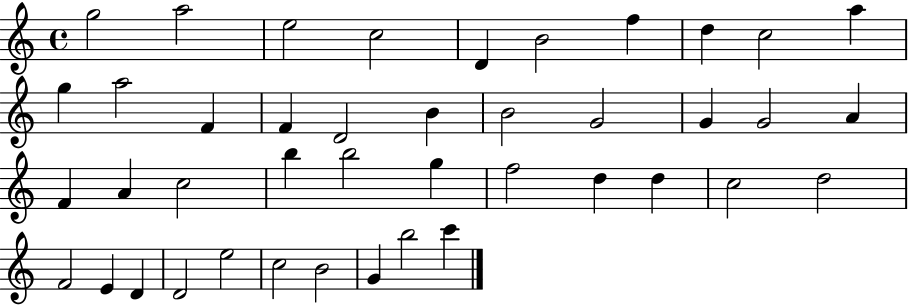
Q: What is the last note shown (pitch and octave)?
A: C6